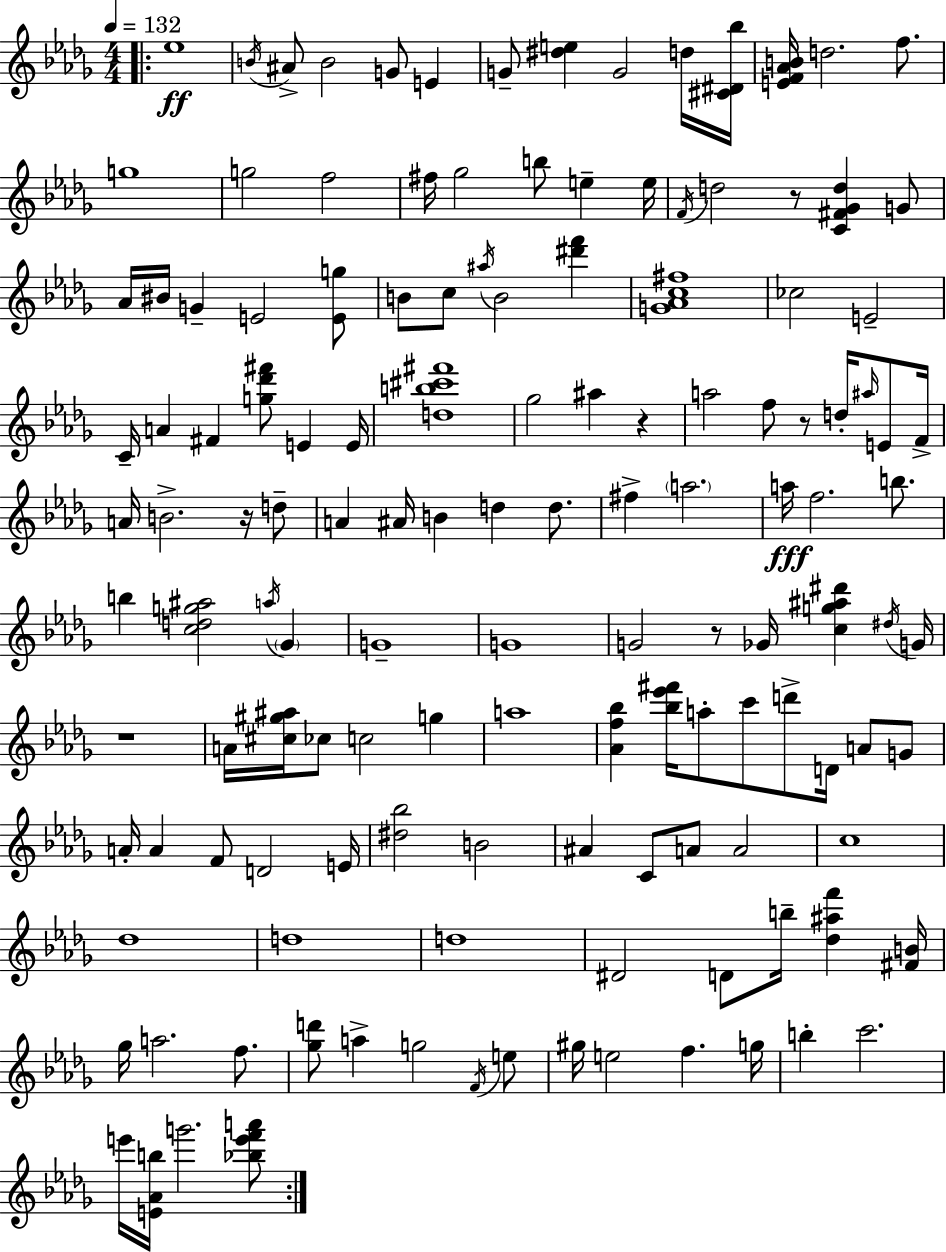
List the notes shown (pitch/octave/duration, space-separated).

Eb5/w {B4/s} A#4/e B4/h G4/e E4/q G4/e [D#5,E5]/q G4/h D5/s [C#4,D#4,Bb5]/s [E4,F4,Ab4,B4]/s D5/h. F5/e. G5/w G5/h F5/h F#5/s Gb5/h B5/e E5/q E5/s {F4/s} D5/h R/e [C4,F#4,Gb4,D5]/q G4/e Ab4/s B#4/s G4/q E4/h [E4,G5]/e B4/e C5/e {A#5/s} B4/h [D#6,F6]/q [G4,Ab4,C5,F#5]/w Cb5/h E4/h C4/s A4/q F#4/q [G5,Db6,F#6]/e E4/q E4/s [D5,B5,C#6,F#6]/w Gb5/h A#5/q R/q A5/h F5/e R/e D5/s {A#5/s} E4/e F4/s A4/s B4/h. R/s D5/e A4/q A#4/s B4/q D5/q D5/e. F#5/q A5/h. A5/s F5/h. B5/e. B5/q [C5,D5,G5,A#5]/h {A5/s} Gb4/q G4/w G4/w G4/h R/e Gb4/s [C5,G5,A#5,D#6]/q {D#5/s} G4/s R/w A4/s [C#5,G#5,A#5]/s Cb5/e C5/h G5/q A5/w [Ab4,F5,Bb5]/q [Bb5,Eb6,F#6]/s A5/e C6/e D6/e D4/s A4/e G4/e A4/s A4/q F4/e D4/h E4/s [D#5,Bb5]/h B4/h A#4/q C4/e A4/e A4/h C5/w Db5/w D5/w D5/w D#4/h D4/e B5/s [Db5,A#5,F6]/q [F#4,B4]/s Gb5/s A5/h. F5/e. [Gb5,D6]/e A5/q G5/h {F4/s} E5/e G#5/s E5/h F5/q. G5/s B5/q C6/h. E6/s [E4,Ab4,B5]/s G6/h. [Bb5,E6,F6,A6]/e